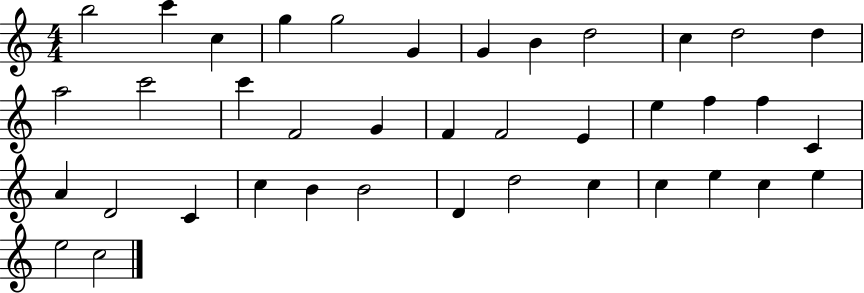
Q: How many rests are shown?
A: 0